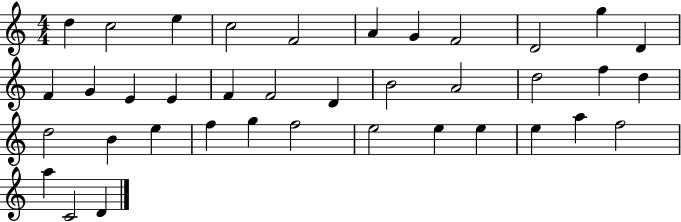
{
  \clef treble
  \numericTimeSignature
  \time 4/4
  \key c \major
  d''4 c''2 e''4 | c''2 f'2 | a'4 g'4 f'2 | d'2 g''4 d'4 | \break f'4 g'4 e'4 e'4 | f'4 f'2 d'4 | b'2 a'2 | d''2 f''4 d''4 | \break d''2 b'4 e''4 | f''4 g''4 f''2 | e''2 e''4 e''4 | e''4 a''4 f''2 | \break a''4 c'2 d'4 | \bar "|."
}